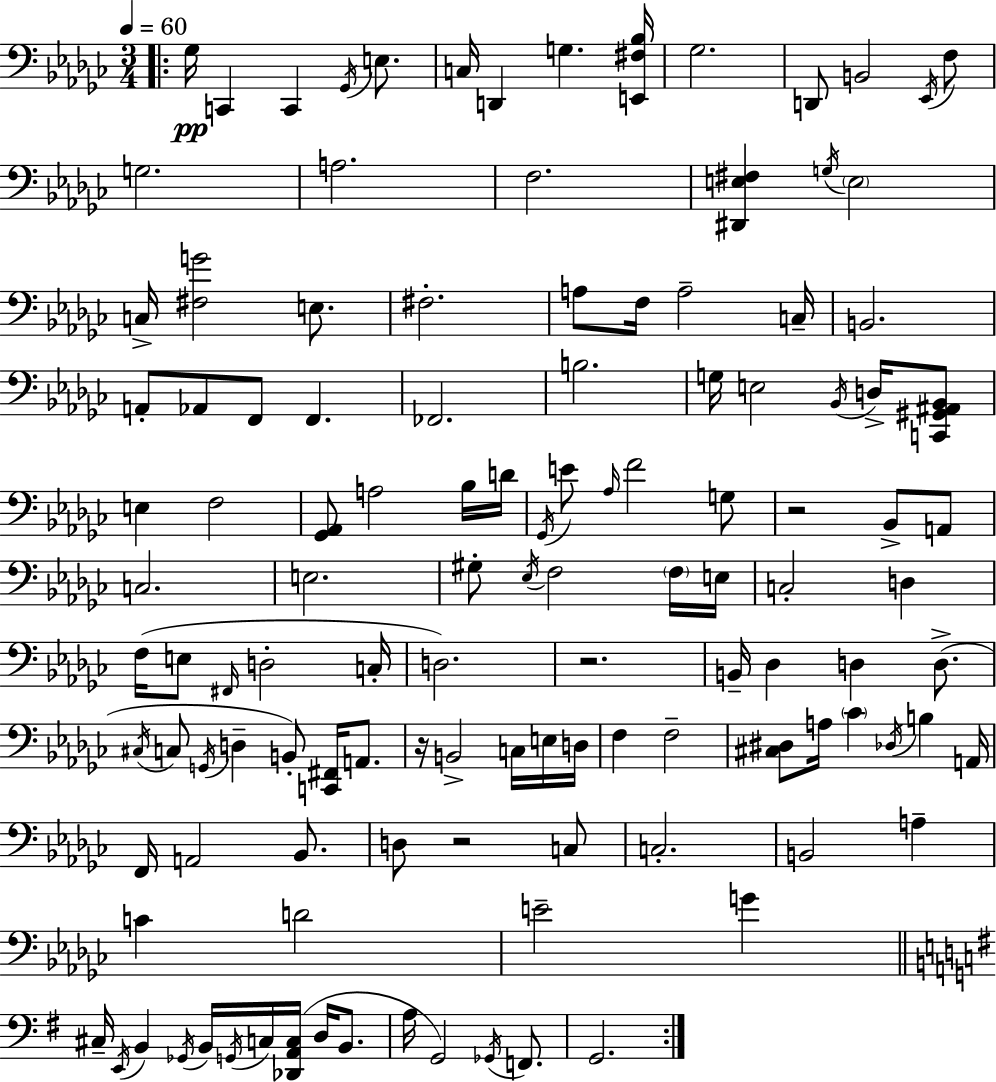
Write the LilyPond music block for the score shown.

{
  \clef bass
  \numericTimeSignature
  \time 3/4
  \key ees \minor
  \tempo 4 = 60
  \repeat volta 2 { \bar ".|:" ges16\pp c,4 c,4 \acciaccatura { ges,16 } e8. | c16 d,4 g4. <e, fis bes>16 | ges2. | d,8 b,2 \acciaccatura { ees,16 } f8 | \break g2. | a2. | f2. | <dis, e fis>4 \acciaccatura { g16 } \parenthesize e2 | \break c16-> <fis g'>2 e8. | fis2.-. | a8 f16 a2-- c16-- | b,2. | \break a,8-. aes,8 f,8 f,4. | fes,2. | b2. | g16 e2 \acciaccatura { bes,16 } d16-> <c, gis, ais, bes,>8 | \break e4 f2 | <ges, aes,>8 a2 bes16 d'16 | \acciaccatura { ges,16 } e'8 \grace { aes16 } f'2 g8 | r2 bes,8-> a,8 | \break c2. | e2. | gis8-. \acciaccatura { ees16 } f2 \parenthesize f16 e16 | c2-. d4 | \break f16( e8 \grace { fis,16 } d2-. c16-. | d2.) | r2. | b,16-- des4 d4 d8.->( | \break \acciaccatura { cis16 } c8 \acciaccatura { g,16 } d4-- b,8-.) <c, fis,>16 a,8. | r16 b,2-> c16 e16 d16 | f4 f2-- | <cis dis>8 a16 \parenthesize ces'4 \acciaccatura { des16 } b4 a,16 | \break f,16 a,2 bes,8. | d8 r2 c8 | c2.-. | b,2 a4-- | \break c'4 d'2 | e'2-- g'4 | \bar "||" \break \key g \major cis16-- \acciaccatura { e,16 } b,4 \acciaccatura { ges,16 } b,16 \acciaccatura { g,16 } c16 <des, a, c>16( d16 b,8. | a16 g,2) \acciaccatura { ges,16 } f,8. | g,2. | }
}